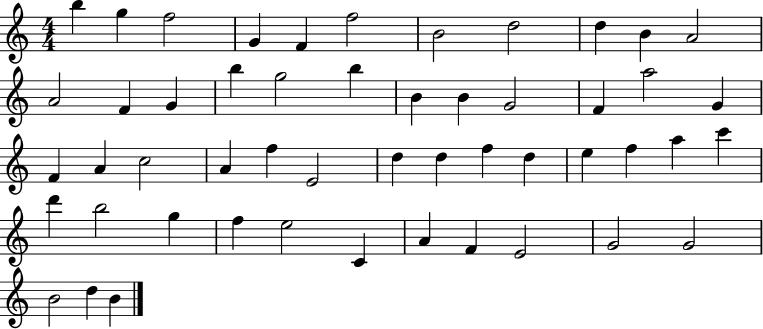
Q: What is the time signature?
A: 4/4